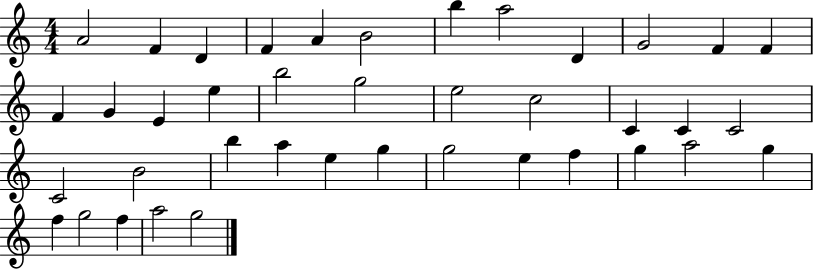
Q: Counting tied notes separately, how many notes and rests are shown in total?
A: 40